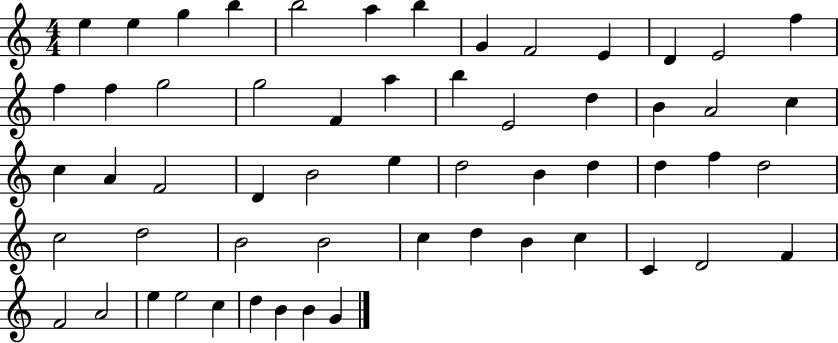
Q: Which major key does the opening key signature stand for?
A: C major